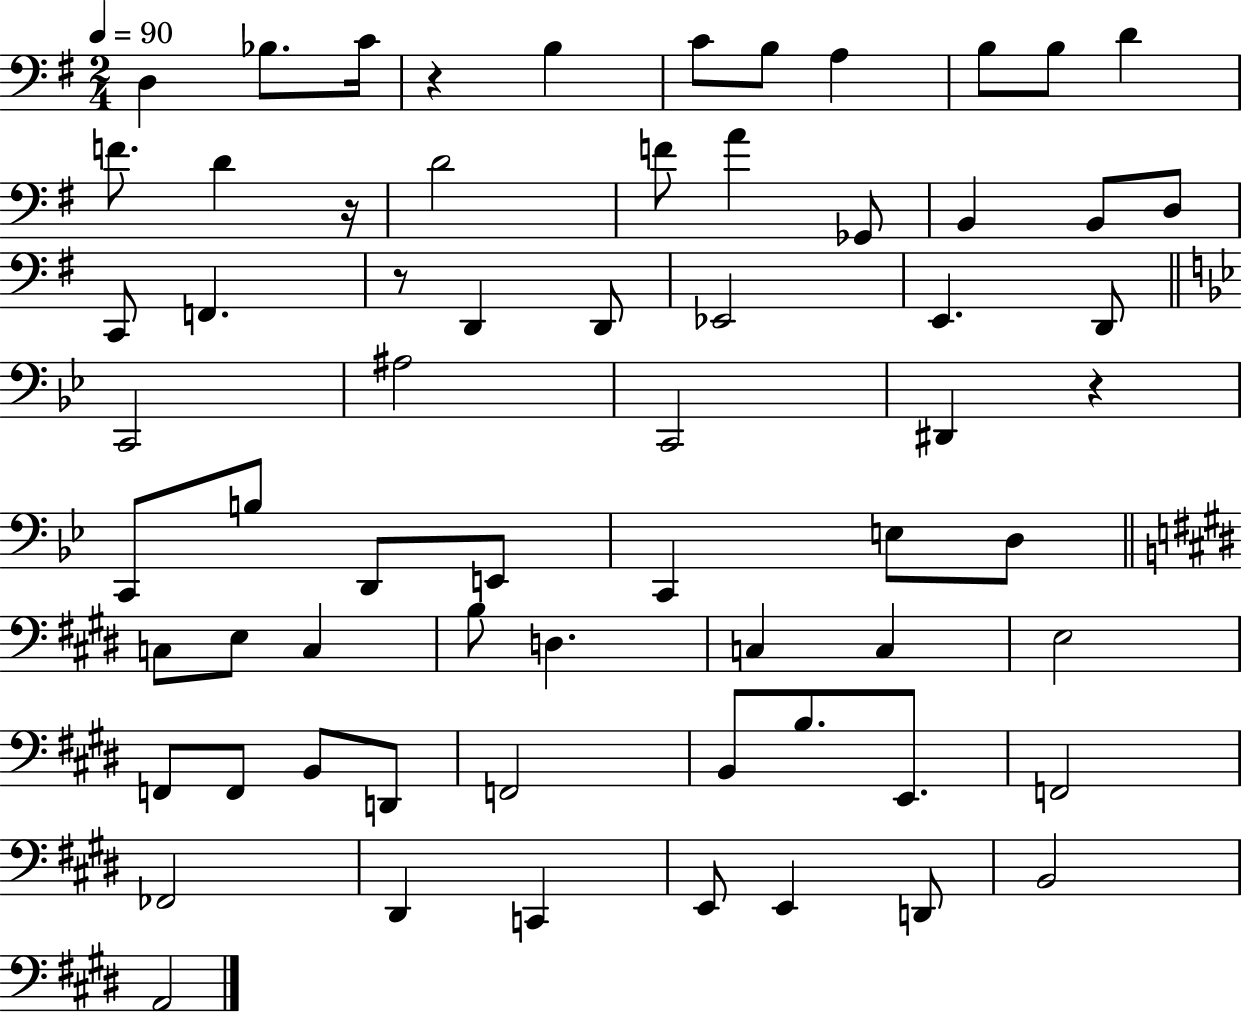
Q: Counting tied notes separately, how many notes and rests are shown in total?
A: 66